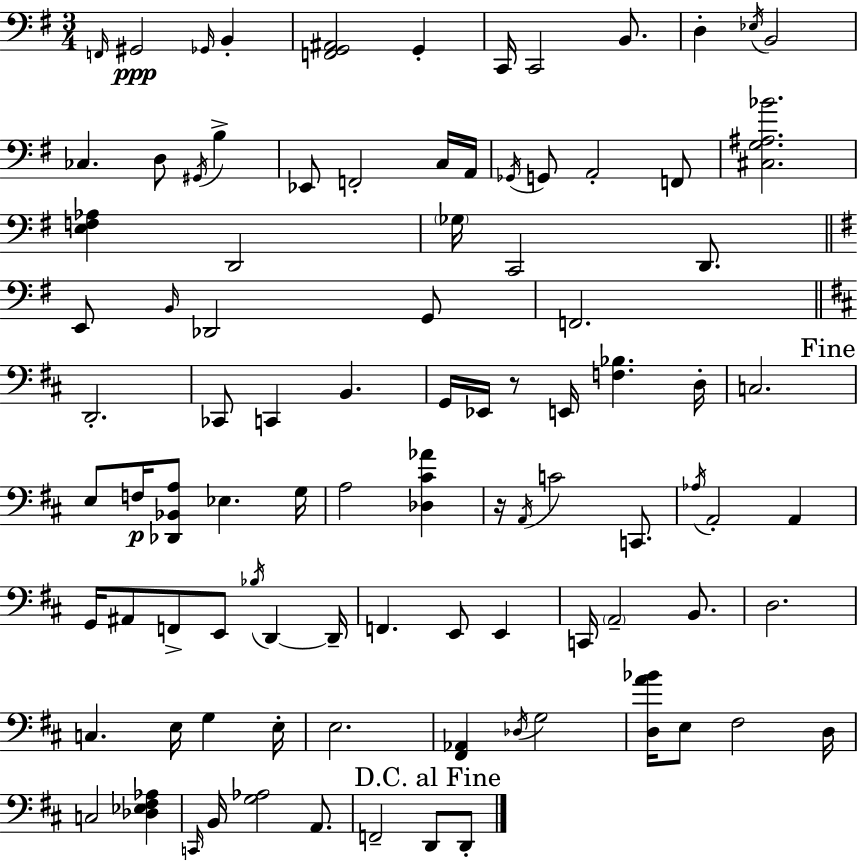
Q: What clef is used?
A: bass